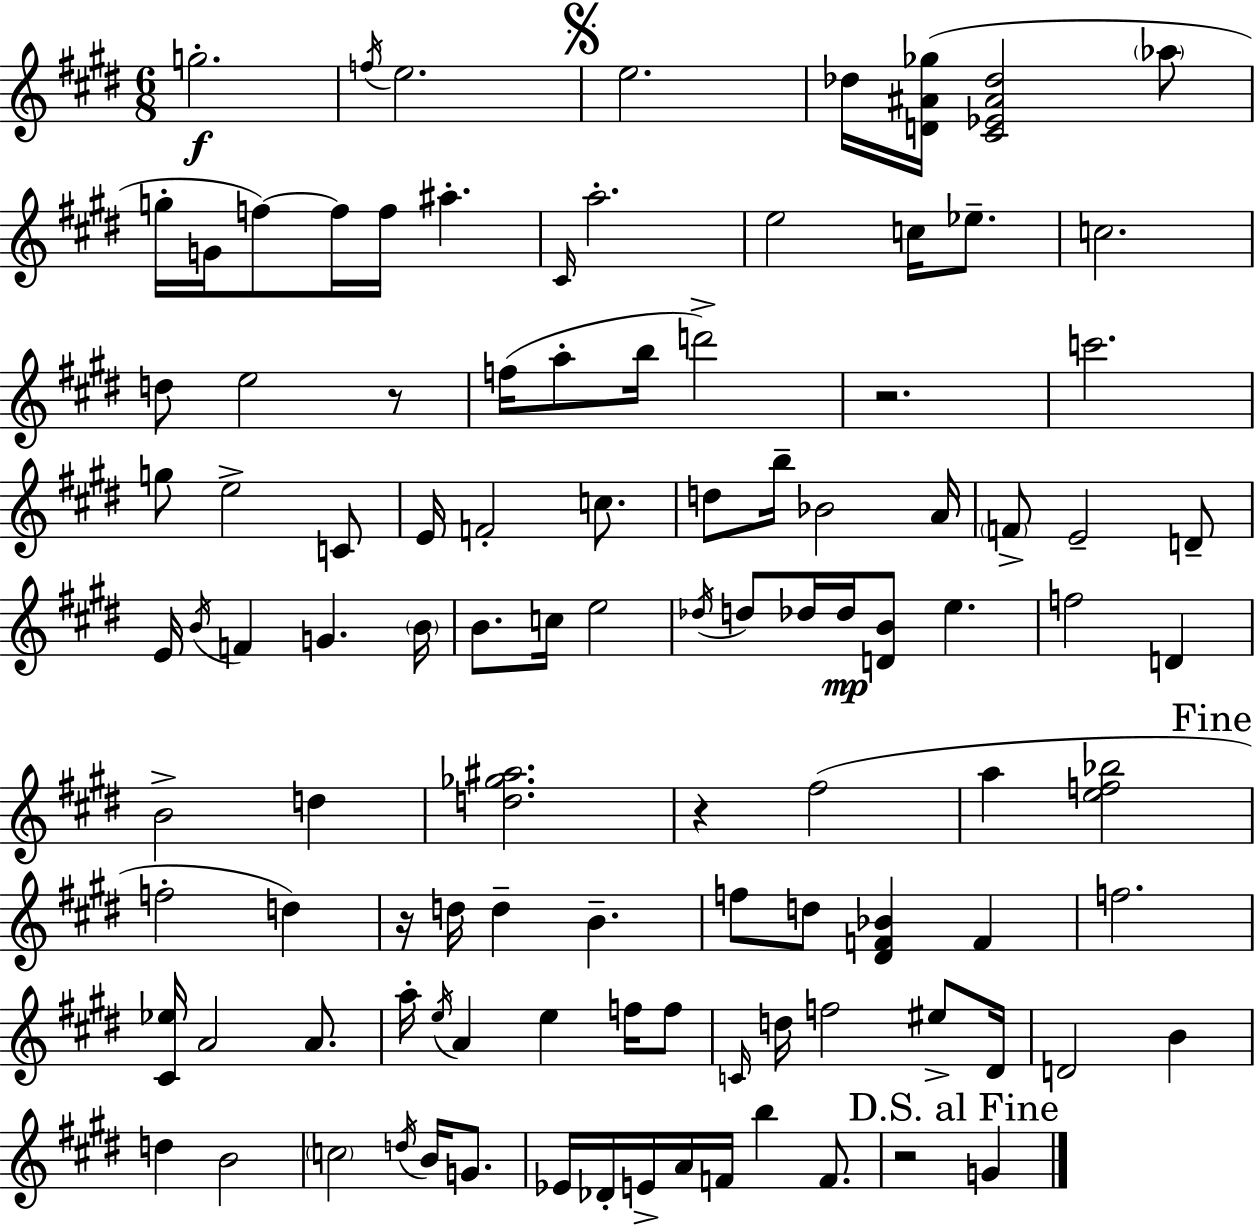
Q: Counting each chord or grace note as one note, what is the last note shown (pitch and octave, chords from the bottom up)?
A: G4